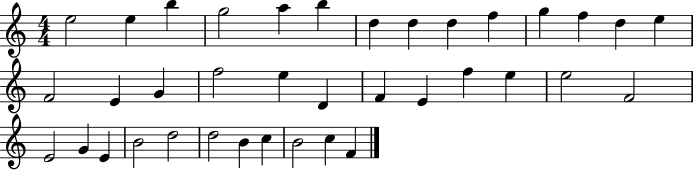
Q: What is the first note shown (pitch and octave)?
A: E5